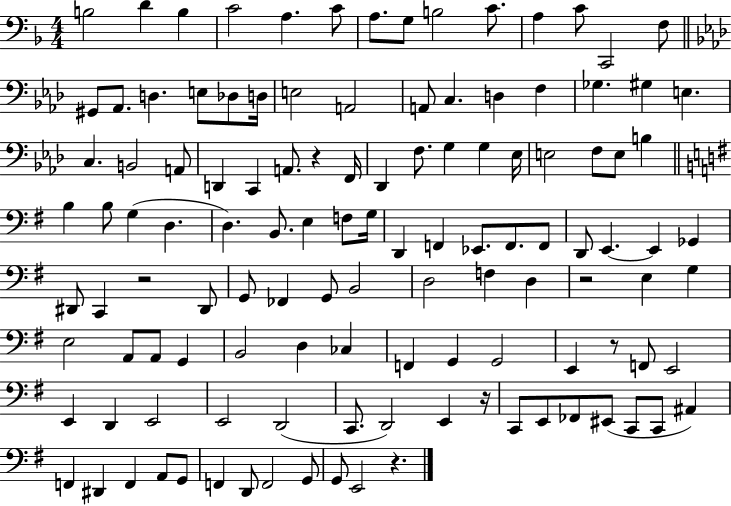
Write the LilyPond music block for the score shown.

{
  \clef bass
  \numericTimeSignature
  \time 4/4
  \key f \major
  b2 d'4 b4 | c'2 a4. c'8 | a8. g8 b2 c'8. | a4 c'8 c,2 f8 | \break \bar "||" \break \key f \minor gis,8 aes,8. d4. e8 des8 d16 | e2 a,2 | a,8 c4. d4 f4 | ges4. gis4 e4. | \break c4. b,2 a,8 | d,4 c,4 a,8. r4 f,16 | des,4 f8. g4 g4 ees16 | e2 f8 e8 b4 | \break \bar "||" \break \key e \minor b4 b8 g4( d4. | d4.) b,8. e4 f8 g16 | d,4 f,4 ees,8. f,8. f,8 | d,8 e,4.~ e,4 ges,4 | \break dis,8 c,4 r2 dis,8 | g,8 fes,4 g,8 b,2 | d2 f4 d4 | r2 e4 g4 | \break e2 a,8 a,8 g,4 | b,2 d4 ces4 | f,4 g,4 g,2 | e,4 r8 f,8 e,2 | \break e,4 d,4 e,2 | e,2 d,2( | c,8. d,2) e,4 r16 | c,8 e,8 fes,8 eis,8( c,8 c,8 ais,4) | \break f,4 dis,4 f,4 a,8 g,8 | f,4 d,8 f,2 g,8 | g,8 e,2 r4. | \bar "|."
}